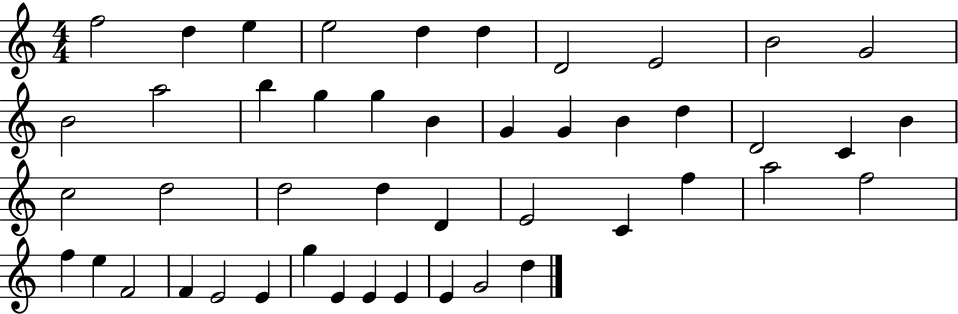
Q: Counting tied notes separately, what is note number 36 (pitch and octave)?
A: F4